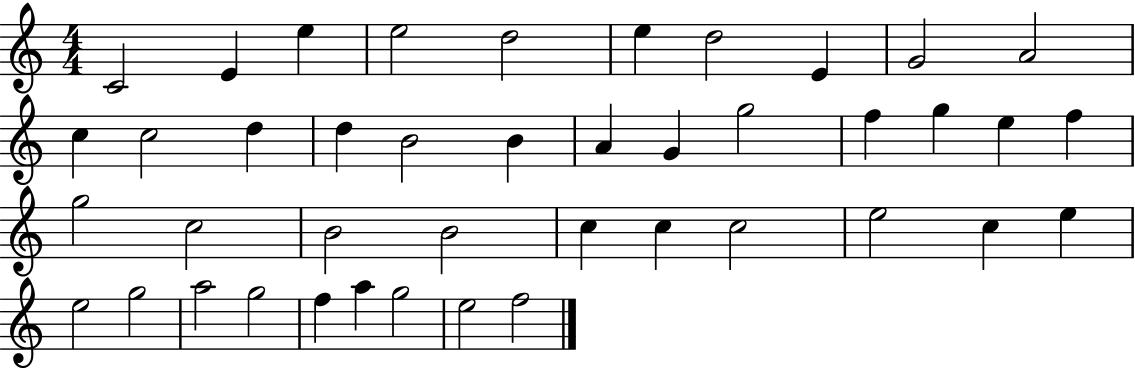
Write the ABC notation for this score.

X:1
T:
M:4/4
L:1/8
K:C
C4 E2 e2 | e4 d4 | e2 d4 E2 | G4 A4 |
c2 c4 d2 | d2 B4 B2 | A2 G2 g4 | f2 g2 e2 f2 |
g4 c4 | B4 B4 | c2 c2 c4 | e4 c2 e2 |
e4 g4 | a4 g4 | f2 a2 g4 | e4 f4 |]